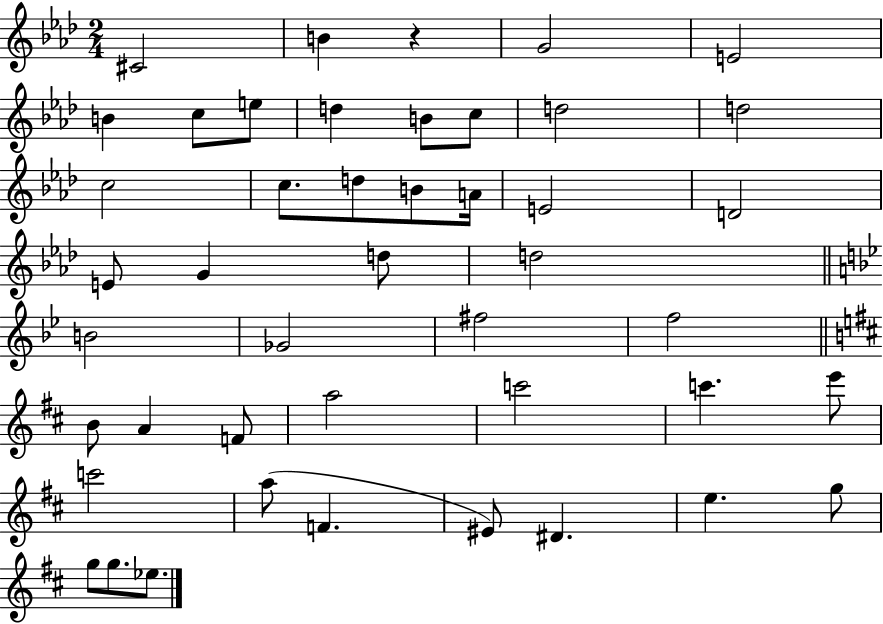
C#4/h B4/q R/q G4/h E4/h B4/q C5/e E5/e D5/q B4/e C5/e D5/h D5/h C5/h C5/e. D5/e B4/e A4/s E4/h D4/h E4/e G4/q D5/e D5/h B4/h Gb4/h F#5/h F5/h B4/e A4/q F4/e A5/h C6/h C6/q. E6/e C6/h A5/e F4/q. E#4/e D#4/q. E5/q. G5/e G5/e G5/e. Eb5/e.